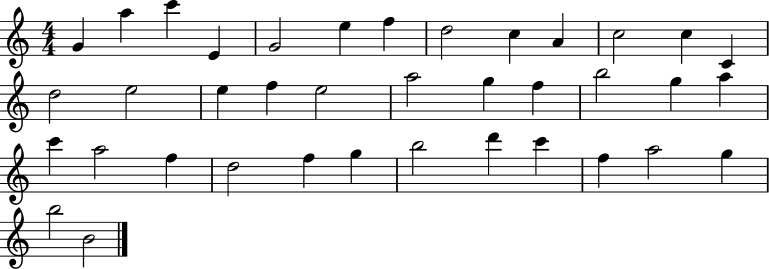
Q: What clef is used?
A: treble